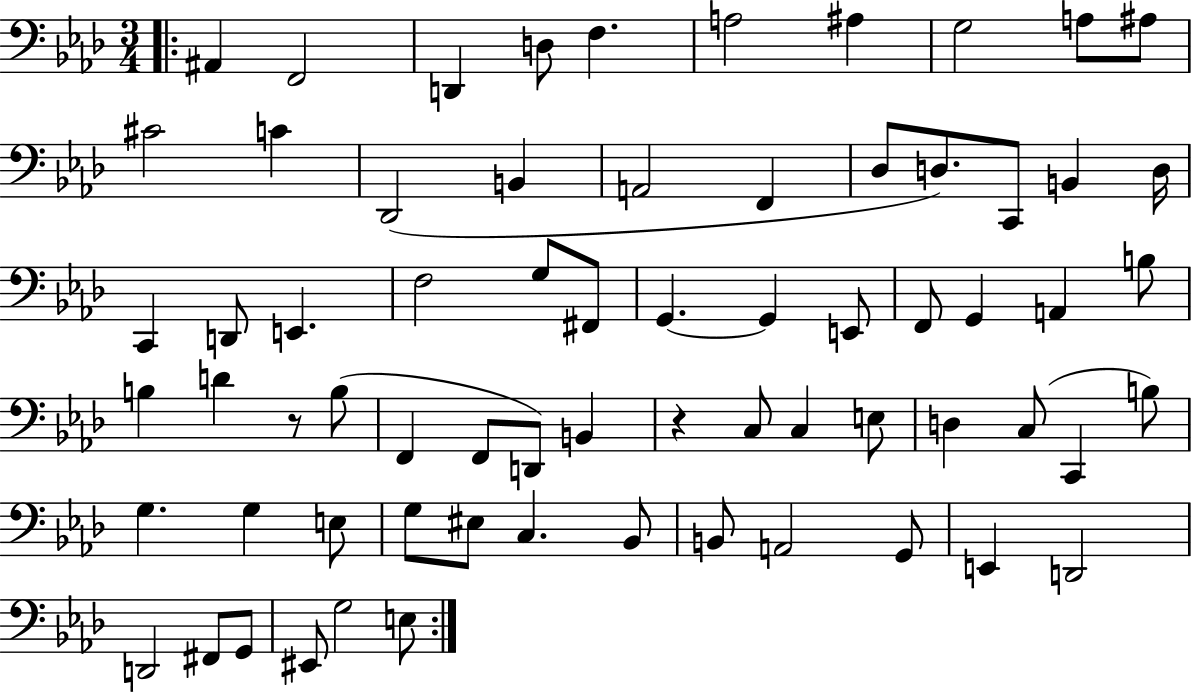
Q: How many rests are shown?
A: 2